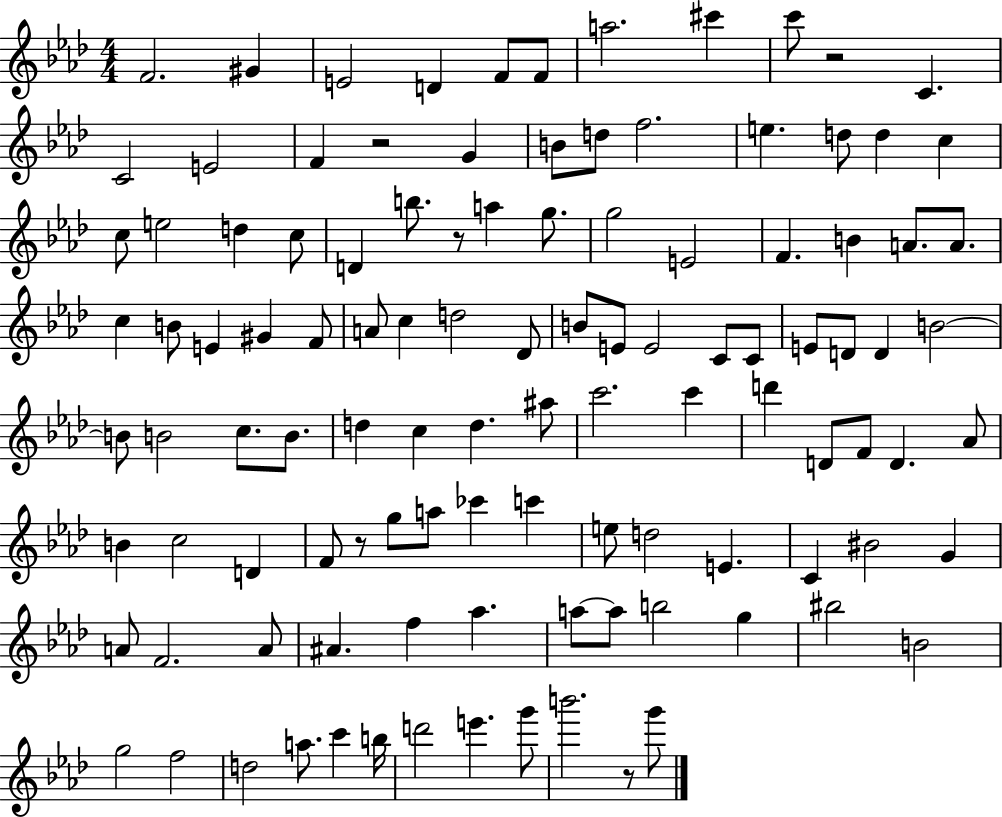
{
  \clef treble
  \numericTimeSignature
  \time 4/4
  \key aes \major
  f'2. gis'4 | e'2 d'4 f'8 f'8 | a''2. cis'''4 | c'''8 r2 c'4. | \break c'2 e'2 | f'4 r2 g'4 | b'8 d''8 f''2. | e''4. d''8 d''4 c''4 | \break c''8 e''2 d''4 c''8 | d'4 b''8. r8 a''4 g''8. | g''2 e'2 | f'4. b'4 a'8. a'8. | \break c''4 b'8 e'4 gis'4 f'8 | a'8 c''4 d''2 des'8 | b'8 e'8 e'2 c'8 c'8 | e'8 d'8 d'4 b'2~ | \break b'8 b'2 c''8. b'8. | d''4 c''4 d''4. ais''8 | c'''2. c'''4 | d'''4 d'8 f'8 d'4. aes'8 | \break b'4 c''2 d'4 | f'8 r8 g''8 a''8 ces'''4 c'''4 | e''8 d''2 e'4. | c'4 bis'2 g'4 | \break a'8 f'2. a'8 | ais'4. f''4 aes''4. | a''8~ a''8 b''2 g''4 | bis''2 b'2 | \break g''2 f''2 | d''2 a''8. c'''4 b''16 | d'''2 e'''4. g'''8 | b'''2. r8 g'''8 | \break \bar "|."
}